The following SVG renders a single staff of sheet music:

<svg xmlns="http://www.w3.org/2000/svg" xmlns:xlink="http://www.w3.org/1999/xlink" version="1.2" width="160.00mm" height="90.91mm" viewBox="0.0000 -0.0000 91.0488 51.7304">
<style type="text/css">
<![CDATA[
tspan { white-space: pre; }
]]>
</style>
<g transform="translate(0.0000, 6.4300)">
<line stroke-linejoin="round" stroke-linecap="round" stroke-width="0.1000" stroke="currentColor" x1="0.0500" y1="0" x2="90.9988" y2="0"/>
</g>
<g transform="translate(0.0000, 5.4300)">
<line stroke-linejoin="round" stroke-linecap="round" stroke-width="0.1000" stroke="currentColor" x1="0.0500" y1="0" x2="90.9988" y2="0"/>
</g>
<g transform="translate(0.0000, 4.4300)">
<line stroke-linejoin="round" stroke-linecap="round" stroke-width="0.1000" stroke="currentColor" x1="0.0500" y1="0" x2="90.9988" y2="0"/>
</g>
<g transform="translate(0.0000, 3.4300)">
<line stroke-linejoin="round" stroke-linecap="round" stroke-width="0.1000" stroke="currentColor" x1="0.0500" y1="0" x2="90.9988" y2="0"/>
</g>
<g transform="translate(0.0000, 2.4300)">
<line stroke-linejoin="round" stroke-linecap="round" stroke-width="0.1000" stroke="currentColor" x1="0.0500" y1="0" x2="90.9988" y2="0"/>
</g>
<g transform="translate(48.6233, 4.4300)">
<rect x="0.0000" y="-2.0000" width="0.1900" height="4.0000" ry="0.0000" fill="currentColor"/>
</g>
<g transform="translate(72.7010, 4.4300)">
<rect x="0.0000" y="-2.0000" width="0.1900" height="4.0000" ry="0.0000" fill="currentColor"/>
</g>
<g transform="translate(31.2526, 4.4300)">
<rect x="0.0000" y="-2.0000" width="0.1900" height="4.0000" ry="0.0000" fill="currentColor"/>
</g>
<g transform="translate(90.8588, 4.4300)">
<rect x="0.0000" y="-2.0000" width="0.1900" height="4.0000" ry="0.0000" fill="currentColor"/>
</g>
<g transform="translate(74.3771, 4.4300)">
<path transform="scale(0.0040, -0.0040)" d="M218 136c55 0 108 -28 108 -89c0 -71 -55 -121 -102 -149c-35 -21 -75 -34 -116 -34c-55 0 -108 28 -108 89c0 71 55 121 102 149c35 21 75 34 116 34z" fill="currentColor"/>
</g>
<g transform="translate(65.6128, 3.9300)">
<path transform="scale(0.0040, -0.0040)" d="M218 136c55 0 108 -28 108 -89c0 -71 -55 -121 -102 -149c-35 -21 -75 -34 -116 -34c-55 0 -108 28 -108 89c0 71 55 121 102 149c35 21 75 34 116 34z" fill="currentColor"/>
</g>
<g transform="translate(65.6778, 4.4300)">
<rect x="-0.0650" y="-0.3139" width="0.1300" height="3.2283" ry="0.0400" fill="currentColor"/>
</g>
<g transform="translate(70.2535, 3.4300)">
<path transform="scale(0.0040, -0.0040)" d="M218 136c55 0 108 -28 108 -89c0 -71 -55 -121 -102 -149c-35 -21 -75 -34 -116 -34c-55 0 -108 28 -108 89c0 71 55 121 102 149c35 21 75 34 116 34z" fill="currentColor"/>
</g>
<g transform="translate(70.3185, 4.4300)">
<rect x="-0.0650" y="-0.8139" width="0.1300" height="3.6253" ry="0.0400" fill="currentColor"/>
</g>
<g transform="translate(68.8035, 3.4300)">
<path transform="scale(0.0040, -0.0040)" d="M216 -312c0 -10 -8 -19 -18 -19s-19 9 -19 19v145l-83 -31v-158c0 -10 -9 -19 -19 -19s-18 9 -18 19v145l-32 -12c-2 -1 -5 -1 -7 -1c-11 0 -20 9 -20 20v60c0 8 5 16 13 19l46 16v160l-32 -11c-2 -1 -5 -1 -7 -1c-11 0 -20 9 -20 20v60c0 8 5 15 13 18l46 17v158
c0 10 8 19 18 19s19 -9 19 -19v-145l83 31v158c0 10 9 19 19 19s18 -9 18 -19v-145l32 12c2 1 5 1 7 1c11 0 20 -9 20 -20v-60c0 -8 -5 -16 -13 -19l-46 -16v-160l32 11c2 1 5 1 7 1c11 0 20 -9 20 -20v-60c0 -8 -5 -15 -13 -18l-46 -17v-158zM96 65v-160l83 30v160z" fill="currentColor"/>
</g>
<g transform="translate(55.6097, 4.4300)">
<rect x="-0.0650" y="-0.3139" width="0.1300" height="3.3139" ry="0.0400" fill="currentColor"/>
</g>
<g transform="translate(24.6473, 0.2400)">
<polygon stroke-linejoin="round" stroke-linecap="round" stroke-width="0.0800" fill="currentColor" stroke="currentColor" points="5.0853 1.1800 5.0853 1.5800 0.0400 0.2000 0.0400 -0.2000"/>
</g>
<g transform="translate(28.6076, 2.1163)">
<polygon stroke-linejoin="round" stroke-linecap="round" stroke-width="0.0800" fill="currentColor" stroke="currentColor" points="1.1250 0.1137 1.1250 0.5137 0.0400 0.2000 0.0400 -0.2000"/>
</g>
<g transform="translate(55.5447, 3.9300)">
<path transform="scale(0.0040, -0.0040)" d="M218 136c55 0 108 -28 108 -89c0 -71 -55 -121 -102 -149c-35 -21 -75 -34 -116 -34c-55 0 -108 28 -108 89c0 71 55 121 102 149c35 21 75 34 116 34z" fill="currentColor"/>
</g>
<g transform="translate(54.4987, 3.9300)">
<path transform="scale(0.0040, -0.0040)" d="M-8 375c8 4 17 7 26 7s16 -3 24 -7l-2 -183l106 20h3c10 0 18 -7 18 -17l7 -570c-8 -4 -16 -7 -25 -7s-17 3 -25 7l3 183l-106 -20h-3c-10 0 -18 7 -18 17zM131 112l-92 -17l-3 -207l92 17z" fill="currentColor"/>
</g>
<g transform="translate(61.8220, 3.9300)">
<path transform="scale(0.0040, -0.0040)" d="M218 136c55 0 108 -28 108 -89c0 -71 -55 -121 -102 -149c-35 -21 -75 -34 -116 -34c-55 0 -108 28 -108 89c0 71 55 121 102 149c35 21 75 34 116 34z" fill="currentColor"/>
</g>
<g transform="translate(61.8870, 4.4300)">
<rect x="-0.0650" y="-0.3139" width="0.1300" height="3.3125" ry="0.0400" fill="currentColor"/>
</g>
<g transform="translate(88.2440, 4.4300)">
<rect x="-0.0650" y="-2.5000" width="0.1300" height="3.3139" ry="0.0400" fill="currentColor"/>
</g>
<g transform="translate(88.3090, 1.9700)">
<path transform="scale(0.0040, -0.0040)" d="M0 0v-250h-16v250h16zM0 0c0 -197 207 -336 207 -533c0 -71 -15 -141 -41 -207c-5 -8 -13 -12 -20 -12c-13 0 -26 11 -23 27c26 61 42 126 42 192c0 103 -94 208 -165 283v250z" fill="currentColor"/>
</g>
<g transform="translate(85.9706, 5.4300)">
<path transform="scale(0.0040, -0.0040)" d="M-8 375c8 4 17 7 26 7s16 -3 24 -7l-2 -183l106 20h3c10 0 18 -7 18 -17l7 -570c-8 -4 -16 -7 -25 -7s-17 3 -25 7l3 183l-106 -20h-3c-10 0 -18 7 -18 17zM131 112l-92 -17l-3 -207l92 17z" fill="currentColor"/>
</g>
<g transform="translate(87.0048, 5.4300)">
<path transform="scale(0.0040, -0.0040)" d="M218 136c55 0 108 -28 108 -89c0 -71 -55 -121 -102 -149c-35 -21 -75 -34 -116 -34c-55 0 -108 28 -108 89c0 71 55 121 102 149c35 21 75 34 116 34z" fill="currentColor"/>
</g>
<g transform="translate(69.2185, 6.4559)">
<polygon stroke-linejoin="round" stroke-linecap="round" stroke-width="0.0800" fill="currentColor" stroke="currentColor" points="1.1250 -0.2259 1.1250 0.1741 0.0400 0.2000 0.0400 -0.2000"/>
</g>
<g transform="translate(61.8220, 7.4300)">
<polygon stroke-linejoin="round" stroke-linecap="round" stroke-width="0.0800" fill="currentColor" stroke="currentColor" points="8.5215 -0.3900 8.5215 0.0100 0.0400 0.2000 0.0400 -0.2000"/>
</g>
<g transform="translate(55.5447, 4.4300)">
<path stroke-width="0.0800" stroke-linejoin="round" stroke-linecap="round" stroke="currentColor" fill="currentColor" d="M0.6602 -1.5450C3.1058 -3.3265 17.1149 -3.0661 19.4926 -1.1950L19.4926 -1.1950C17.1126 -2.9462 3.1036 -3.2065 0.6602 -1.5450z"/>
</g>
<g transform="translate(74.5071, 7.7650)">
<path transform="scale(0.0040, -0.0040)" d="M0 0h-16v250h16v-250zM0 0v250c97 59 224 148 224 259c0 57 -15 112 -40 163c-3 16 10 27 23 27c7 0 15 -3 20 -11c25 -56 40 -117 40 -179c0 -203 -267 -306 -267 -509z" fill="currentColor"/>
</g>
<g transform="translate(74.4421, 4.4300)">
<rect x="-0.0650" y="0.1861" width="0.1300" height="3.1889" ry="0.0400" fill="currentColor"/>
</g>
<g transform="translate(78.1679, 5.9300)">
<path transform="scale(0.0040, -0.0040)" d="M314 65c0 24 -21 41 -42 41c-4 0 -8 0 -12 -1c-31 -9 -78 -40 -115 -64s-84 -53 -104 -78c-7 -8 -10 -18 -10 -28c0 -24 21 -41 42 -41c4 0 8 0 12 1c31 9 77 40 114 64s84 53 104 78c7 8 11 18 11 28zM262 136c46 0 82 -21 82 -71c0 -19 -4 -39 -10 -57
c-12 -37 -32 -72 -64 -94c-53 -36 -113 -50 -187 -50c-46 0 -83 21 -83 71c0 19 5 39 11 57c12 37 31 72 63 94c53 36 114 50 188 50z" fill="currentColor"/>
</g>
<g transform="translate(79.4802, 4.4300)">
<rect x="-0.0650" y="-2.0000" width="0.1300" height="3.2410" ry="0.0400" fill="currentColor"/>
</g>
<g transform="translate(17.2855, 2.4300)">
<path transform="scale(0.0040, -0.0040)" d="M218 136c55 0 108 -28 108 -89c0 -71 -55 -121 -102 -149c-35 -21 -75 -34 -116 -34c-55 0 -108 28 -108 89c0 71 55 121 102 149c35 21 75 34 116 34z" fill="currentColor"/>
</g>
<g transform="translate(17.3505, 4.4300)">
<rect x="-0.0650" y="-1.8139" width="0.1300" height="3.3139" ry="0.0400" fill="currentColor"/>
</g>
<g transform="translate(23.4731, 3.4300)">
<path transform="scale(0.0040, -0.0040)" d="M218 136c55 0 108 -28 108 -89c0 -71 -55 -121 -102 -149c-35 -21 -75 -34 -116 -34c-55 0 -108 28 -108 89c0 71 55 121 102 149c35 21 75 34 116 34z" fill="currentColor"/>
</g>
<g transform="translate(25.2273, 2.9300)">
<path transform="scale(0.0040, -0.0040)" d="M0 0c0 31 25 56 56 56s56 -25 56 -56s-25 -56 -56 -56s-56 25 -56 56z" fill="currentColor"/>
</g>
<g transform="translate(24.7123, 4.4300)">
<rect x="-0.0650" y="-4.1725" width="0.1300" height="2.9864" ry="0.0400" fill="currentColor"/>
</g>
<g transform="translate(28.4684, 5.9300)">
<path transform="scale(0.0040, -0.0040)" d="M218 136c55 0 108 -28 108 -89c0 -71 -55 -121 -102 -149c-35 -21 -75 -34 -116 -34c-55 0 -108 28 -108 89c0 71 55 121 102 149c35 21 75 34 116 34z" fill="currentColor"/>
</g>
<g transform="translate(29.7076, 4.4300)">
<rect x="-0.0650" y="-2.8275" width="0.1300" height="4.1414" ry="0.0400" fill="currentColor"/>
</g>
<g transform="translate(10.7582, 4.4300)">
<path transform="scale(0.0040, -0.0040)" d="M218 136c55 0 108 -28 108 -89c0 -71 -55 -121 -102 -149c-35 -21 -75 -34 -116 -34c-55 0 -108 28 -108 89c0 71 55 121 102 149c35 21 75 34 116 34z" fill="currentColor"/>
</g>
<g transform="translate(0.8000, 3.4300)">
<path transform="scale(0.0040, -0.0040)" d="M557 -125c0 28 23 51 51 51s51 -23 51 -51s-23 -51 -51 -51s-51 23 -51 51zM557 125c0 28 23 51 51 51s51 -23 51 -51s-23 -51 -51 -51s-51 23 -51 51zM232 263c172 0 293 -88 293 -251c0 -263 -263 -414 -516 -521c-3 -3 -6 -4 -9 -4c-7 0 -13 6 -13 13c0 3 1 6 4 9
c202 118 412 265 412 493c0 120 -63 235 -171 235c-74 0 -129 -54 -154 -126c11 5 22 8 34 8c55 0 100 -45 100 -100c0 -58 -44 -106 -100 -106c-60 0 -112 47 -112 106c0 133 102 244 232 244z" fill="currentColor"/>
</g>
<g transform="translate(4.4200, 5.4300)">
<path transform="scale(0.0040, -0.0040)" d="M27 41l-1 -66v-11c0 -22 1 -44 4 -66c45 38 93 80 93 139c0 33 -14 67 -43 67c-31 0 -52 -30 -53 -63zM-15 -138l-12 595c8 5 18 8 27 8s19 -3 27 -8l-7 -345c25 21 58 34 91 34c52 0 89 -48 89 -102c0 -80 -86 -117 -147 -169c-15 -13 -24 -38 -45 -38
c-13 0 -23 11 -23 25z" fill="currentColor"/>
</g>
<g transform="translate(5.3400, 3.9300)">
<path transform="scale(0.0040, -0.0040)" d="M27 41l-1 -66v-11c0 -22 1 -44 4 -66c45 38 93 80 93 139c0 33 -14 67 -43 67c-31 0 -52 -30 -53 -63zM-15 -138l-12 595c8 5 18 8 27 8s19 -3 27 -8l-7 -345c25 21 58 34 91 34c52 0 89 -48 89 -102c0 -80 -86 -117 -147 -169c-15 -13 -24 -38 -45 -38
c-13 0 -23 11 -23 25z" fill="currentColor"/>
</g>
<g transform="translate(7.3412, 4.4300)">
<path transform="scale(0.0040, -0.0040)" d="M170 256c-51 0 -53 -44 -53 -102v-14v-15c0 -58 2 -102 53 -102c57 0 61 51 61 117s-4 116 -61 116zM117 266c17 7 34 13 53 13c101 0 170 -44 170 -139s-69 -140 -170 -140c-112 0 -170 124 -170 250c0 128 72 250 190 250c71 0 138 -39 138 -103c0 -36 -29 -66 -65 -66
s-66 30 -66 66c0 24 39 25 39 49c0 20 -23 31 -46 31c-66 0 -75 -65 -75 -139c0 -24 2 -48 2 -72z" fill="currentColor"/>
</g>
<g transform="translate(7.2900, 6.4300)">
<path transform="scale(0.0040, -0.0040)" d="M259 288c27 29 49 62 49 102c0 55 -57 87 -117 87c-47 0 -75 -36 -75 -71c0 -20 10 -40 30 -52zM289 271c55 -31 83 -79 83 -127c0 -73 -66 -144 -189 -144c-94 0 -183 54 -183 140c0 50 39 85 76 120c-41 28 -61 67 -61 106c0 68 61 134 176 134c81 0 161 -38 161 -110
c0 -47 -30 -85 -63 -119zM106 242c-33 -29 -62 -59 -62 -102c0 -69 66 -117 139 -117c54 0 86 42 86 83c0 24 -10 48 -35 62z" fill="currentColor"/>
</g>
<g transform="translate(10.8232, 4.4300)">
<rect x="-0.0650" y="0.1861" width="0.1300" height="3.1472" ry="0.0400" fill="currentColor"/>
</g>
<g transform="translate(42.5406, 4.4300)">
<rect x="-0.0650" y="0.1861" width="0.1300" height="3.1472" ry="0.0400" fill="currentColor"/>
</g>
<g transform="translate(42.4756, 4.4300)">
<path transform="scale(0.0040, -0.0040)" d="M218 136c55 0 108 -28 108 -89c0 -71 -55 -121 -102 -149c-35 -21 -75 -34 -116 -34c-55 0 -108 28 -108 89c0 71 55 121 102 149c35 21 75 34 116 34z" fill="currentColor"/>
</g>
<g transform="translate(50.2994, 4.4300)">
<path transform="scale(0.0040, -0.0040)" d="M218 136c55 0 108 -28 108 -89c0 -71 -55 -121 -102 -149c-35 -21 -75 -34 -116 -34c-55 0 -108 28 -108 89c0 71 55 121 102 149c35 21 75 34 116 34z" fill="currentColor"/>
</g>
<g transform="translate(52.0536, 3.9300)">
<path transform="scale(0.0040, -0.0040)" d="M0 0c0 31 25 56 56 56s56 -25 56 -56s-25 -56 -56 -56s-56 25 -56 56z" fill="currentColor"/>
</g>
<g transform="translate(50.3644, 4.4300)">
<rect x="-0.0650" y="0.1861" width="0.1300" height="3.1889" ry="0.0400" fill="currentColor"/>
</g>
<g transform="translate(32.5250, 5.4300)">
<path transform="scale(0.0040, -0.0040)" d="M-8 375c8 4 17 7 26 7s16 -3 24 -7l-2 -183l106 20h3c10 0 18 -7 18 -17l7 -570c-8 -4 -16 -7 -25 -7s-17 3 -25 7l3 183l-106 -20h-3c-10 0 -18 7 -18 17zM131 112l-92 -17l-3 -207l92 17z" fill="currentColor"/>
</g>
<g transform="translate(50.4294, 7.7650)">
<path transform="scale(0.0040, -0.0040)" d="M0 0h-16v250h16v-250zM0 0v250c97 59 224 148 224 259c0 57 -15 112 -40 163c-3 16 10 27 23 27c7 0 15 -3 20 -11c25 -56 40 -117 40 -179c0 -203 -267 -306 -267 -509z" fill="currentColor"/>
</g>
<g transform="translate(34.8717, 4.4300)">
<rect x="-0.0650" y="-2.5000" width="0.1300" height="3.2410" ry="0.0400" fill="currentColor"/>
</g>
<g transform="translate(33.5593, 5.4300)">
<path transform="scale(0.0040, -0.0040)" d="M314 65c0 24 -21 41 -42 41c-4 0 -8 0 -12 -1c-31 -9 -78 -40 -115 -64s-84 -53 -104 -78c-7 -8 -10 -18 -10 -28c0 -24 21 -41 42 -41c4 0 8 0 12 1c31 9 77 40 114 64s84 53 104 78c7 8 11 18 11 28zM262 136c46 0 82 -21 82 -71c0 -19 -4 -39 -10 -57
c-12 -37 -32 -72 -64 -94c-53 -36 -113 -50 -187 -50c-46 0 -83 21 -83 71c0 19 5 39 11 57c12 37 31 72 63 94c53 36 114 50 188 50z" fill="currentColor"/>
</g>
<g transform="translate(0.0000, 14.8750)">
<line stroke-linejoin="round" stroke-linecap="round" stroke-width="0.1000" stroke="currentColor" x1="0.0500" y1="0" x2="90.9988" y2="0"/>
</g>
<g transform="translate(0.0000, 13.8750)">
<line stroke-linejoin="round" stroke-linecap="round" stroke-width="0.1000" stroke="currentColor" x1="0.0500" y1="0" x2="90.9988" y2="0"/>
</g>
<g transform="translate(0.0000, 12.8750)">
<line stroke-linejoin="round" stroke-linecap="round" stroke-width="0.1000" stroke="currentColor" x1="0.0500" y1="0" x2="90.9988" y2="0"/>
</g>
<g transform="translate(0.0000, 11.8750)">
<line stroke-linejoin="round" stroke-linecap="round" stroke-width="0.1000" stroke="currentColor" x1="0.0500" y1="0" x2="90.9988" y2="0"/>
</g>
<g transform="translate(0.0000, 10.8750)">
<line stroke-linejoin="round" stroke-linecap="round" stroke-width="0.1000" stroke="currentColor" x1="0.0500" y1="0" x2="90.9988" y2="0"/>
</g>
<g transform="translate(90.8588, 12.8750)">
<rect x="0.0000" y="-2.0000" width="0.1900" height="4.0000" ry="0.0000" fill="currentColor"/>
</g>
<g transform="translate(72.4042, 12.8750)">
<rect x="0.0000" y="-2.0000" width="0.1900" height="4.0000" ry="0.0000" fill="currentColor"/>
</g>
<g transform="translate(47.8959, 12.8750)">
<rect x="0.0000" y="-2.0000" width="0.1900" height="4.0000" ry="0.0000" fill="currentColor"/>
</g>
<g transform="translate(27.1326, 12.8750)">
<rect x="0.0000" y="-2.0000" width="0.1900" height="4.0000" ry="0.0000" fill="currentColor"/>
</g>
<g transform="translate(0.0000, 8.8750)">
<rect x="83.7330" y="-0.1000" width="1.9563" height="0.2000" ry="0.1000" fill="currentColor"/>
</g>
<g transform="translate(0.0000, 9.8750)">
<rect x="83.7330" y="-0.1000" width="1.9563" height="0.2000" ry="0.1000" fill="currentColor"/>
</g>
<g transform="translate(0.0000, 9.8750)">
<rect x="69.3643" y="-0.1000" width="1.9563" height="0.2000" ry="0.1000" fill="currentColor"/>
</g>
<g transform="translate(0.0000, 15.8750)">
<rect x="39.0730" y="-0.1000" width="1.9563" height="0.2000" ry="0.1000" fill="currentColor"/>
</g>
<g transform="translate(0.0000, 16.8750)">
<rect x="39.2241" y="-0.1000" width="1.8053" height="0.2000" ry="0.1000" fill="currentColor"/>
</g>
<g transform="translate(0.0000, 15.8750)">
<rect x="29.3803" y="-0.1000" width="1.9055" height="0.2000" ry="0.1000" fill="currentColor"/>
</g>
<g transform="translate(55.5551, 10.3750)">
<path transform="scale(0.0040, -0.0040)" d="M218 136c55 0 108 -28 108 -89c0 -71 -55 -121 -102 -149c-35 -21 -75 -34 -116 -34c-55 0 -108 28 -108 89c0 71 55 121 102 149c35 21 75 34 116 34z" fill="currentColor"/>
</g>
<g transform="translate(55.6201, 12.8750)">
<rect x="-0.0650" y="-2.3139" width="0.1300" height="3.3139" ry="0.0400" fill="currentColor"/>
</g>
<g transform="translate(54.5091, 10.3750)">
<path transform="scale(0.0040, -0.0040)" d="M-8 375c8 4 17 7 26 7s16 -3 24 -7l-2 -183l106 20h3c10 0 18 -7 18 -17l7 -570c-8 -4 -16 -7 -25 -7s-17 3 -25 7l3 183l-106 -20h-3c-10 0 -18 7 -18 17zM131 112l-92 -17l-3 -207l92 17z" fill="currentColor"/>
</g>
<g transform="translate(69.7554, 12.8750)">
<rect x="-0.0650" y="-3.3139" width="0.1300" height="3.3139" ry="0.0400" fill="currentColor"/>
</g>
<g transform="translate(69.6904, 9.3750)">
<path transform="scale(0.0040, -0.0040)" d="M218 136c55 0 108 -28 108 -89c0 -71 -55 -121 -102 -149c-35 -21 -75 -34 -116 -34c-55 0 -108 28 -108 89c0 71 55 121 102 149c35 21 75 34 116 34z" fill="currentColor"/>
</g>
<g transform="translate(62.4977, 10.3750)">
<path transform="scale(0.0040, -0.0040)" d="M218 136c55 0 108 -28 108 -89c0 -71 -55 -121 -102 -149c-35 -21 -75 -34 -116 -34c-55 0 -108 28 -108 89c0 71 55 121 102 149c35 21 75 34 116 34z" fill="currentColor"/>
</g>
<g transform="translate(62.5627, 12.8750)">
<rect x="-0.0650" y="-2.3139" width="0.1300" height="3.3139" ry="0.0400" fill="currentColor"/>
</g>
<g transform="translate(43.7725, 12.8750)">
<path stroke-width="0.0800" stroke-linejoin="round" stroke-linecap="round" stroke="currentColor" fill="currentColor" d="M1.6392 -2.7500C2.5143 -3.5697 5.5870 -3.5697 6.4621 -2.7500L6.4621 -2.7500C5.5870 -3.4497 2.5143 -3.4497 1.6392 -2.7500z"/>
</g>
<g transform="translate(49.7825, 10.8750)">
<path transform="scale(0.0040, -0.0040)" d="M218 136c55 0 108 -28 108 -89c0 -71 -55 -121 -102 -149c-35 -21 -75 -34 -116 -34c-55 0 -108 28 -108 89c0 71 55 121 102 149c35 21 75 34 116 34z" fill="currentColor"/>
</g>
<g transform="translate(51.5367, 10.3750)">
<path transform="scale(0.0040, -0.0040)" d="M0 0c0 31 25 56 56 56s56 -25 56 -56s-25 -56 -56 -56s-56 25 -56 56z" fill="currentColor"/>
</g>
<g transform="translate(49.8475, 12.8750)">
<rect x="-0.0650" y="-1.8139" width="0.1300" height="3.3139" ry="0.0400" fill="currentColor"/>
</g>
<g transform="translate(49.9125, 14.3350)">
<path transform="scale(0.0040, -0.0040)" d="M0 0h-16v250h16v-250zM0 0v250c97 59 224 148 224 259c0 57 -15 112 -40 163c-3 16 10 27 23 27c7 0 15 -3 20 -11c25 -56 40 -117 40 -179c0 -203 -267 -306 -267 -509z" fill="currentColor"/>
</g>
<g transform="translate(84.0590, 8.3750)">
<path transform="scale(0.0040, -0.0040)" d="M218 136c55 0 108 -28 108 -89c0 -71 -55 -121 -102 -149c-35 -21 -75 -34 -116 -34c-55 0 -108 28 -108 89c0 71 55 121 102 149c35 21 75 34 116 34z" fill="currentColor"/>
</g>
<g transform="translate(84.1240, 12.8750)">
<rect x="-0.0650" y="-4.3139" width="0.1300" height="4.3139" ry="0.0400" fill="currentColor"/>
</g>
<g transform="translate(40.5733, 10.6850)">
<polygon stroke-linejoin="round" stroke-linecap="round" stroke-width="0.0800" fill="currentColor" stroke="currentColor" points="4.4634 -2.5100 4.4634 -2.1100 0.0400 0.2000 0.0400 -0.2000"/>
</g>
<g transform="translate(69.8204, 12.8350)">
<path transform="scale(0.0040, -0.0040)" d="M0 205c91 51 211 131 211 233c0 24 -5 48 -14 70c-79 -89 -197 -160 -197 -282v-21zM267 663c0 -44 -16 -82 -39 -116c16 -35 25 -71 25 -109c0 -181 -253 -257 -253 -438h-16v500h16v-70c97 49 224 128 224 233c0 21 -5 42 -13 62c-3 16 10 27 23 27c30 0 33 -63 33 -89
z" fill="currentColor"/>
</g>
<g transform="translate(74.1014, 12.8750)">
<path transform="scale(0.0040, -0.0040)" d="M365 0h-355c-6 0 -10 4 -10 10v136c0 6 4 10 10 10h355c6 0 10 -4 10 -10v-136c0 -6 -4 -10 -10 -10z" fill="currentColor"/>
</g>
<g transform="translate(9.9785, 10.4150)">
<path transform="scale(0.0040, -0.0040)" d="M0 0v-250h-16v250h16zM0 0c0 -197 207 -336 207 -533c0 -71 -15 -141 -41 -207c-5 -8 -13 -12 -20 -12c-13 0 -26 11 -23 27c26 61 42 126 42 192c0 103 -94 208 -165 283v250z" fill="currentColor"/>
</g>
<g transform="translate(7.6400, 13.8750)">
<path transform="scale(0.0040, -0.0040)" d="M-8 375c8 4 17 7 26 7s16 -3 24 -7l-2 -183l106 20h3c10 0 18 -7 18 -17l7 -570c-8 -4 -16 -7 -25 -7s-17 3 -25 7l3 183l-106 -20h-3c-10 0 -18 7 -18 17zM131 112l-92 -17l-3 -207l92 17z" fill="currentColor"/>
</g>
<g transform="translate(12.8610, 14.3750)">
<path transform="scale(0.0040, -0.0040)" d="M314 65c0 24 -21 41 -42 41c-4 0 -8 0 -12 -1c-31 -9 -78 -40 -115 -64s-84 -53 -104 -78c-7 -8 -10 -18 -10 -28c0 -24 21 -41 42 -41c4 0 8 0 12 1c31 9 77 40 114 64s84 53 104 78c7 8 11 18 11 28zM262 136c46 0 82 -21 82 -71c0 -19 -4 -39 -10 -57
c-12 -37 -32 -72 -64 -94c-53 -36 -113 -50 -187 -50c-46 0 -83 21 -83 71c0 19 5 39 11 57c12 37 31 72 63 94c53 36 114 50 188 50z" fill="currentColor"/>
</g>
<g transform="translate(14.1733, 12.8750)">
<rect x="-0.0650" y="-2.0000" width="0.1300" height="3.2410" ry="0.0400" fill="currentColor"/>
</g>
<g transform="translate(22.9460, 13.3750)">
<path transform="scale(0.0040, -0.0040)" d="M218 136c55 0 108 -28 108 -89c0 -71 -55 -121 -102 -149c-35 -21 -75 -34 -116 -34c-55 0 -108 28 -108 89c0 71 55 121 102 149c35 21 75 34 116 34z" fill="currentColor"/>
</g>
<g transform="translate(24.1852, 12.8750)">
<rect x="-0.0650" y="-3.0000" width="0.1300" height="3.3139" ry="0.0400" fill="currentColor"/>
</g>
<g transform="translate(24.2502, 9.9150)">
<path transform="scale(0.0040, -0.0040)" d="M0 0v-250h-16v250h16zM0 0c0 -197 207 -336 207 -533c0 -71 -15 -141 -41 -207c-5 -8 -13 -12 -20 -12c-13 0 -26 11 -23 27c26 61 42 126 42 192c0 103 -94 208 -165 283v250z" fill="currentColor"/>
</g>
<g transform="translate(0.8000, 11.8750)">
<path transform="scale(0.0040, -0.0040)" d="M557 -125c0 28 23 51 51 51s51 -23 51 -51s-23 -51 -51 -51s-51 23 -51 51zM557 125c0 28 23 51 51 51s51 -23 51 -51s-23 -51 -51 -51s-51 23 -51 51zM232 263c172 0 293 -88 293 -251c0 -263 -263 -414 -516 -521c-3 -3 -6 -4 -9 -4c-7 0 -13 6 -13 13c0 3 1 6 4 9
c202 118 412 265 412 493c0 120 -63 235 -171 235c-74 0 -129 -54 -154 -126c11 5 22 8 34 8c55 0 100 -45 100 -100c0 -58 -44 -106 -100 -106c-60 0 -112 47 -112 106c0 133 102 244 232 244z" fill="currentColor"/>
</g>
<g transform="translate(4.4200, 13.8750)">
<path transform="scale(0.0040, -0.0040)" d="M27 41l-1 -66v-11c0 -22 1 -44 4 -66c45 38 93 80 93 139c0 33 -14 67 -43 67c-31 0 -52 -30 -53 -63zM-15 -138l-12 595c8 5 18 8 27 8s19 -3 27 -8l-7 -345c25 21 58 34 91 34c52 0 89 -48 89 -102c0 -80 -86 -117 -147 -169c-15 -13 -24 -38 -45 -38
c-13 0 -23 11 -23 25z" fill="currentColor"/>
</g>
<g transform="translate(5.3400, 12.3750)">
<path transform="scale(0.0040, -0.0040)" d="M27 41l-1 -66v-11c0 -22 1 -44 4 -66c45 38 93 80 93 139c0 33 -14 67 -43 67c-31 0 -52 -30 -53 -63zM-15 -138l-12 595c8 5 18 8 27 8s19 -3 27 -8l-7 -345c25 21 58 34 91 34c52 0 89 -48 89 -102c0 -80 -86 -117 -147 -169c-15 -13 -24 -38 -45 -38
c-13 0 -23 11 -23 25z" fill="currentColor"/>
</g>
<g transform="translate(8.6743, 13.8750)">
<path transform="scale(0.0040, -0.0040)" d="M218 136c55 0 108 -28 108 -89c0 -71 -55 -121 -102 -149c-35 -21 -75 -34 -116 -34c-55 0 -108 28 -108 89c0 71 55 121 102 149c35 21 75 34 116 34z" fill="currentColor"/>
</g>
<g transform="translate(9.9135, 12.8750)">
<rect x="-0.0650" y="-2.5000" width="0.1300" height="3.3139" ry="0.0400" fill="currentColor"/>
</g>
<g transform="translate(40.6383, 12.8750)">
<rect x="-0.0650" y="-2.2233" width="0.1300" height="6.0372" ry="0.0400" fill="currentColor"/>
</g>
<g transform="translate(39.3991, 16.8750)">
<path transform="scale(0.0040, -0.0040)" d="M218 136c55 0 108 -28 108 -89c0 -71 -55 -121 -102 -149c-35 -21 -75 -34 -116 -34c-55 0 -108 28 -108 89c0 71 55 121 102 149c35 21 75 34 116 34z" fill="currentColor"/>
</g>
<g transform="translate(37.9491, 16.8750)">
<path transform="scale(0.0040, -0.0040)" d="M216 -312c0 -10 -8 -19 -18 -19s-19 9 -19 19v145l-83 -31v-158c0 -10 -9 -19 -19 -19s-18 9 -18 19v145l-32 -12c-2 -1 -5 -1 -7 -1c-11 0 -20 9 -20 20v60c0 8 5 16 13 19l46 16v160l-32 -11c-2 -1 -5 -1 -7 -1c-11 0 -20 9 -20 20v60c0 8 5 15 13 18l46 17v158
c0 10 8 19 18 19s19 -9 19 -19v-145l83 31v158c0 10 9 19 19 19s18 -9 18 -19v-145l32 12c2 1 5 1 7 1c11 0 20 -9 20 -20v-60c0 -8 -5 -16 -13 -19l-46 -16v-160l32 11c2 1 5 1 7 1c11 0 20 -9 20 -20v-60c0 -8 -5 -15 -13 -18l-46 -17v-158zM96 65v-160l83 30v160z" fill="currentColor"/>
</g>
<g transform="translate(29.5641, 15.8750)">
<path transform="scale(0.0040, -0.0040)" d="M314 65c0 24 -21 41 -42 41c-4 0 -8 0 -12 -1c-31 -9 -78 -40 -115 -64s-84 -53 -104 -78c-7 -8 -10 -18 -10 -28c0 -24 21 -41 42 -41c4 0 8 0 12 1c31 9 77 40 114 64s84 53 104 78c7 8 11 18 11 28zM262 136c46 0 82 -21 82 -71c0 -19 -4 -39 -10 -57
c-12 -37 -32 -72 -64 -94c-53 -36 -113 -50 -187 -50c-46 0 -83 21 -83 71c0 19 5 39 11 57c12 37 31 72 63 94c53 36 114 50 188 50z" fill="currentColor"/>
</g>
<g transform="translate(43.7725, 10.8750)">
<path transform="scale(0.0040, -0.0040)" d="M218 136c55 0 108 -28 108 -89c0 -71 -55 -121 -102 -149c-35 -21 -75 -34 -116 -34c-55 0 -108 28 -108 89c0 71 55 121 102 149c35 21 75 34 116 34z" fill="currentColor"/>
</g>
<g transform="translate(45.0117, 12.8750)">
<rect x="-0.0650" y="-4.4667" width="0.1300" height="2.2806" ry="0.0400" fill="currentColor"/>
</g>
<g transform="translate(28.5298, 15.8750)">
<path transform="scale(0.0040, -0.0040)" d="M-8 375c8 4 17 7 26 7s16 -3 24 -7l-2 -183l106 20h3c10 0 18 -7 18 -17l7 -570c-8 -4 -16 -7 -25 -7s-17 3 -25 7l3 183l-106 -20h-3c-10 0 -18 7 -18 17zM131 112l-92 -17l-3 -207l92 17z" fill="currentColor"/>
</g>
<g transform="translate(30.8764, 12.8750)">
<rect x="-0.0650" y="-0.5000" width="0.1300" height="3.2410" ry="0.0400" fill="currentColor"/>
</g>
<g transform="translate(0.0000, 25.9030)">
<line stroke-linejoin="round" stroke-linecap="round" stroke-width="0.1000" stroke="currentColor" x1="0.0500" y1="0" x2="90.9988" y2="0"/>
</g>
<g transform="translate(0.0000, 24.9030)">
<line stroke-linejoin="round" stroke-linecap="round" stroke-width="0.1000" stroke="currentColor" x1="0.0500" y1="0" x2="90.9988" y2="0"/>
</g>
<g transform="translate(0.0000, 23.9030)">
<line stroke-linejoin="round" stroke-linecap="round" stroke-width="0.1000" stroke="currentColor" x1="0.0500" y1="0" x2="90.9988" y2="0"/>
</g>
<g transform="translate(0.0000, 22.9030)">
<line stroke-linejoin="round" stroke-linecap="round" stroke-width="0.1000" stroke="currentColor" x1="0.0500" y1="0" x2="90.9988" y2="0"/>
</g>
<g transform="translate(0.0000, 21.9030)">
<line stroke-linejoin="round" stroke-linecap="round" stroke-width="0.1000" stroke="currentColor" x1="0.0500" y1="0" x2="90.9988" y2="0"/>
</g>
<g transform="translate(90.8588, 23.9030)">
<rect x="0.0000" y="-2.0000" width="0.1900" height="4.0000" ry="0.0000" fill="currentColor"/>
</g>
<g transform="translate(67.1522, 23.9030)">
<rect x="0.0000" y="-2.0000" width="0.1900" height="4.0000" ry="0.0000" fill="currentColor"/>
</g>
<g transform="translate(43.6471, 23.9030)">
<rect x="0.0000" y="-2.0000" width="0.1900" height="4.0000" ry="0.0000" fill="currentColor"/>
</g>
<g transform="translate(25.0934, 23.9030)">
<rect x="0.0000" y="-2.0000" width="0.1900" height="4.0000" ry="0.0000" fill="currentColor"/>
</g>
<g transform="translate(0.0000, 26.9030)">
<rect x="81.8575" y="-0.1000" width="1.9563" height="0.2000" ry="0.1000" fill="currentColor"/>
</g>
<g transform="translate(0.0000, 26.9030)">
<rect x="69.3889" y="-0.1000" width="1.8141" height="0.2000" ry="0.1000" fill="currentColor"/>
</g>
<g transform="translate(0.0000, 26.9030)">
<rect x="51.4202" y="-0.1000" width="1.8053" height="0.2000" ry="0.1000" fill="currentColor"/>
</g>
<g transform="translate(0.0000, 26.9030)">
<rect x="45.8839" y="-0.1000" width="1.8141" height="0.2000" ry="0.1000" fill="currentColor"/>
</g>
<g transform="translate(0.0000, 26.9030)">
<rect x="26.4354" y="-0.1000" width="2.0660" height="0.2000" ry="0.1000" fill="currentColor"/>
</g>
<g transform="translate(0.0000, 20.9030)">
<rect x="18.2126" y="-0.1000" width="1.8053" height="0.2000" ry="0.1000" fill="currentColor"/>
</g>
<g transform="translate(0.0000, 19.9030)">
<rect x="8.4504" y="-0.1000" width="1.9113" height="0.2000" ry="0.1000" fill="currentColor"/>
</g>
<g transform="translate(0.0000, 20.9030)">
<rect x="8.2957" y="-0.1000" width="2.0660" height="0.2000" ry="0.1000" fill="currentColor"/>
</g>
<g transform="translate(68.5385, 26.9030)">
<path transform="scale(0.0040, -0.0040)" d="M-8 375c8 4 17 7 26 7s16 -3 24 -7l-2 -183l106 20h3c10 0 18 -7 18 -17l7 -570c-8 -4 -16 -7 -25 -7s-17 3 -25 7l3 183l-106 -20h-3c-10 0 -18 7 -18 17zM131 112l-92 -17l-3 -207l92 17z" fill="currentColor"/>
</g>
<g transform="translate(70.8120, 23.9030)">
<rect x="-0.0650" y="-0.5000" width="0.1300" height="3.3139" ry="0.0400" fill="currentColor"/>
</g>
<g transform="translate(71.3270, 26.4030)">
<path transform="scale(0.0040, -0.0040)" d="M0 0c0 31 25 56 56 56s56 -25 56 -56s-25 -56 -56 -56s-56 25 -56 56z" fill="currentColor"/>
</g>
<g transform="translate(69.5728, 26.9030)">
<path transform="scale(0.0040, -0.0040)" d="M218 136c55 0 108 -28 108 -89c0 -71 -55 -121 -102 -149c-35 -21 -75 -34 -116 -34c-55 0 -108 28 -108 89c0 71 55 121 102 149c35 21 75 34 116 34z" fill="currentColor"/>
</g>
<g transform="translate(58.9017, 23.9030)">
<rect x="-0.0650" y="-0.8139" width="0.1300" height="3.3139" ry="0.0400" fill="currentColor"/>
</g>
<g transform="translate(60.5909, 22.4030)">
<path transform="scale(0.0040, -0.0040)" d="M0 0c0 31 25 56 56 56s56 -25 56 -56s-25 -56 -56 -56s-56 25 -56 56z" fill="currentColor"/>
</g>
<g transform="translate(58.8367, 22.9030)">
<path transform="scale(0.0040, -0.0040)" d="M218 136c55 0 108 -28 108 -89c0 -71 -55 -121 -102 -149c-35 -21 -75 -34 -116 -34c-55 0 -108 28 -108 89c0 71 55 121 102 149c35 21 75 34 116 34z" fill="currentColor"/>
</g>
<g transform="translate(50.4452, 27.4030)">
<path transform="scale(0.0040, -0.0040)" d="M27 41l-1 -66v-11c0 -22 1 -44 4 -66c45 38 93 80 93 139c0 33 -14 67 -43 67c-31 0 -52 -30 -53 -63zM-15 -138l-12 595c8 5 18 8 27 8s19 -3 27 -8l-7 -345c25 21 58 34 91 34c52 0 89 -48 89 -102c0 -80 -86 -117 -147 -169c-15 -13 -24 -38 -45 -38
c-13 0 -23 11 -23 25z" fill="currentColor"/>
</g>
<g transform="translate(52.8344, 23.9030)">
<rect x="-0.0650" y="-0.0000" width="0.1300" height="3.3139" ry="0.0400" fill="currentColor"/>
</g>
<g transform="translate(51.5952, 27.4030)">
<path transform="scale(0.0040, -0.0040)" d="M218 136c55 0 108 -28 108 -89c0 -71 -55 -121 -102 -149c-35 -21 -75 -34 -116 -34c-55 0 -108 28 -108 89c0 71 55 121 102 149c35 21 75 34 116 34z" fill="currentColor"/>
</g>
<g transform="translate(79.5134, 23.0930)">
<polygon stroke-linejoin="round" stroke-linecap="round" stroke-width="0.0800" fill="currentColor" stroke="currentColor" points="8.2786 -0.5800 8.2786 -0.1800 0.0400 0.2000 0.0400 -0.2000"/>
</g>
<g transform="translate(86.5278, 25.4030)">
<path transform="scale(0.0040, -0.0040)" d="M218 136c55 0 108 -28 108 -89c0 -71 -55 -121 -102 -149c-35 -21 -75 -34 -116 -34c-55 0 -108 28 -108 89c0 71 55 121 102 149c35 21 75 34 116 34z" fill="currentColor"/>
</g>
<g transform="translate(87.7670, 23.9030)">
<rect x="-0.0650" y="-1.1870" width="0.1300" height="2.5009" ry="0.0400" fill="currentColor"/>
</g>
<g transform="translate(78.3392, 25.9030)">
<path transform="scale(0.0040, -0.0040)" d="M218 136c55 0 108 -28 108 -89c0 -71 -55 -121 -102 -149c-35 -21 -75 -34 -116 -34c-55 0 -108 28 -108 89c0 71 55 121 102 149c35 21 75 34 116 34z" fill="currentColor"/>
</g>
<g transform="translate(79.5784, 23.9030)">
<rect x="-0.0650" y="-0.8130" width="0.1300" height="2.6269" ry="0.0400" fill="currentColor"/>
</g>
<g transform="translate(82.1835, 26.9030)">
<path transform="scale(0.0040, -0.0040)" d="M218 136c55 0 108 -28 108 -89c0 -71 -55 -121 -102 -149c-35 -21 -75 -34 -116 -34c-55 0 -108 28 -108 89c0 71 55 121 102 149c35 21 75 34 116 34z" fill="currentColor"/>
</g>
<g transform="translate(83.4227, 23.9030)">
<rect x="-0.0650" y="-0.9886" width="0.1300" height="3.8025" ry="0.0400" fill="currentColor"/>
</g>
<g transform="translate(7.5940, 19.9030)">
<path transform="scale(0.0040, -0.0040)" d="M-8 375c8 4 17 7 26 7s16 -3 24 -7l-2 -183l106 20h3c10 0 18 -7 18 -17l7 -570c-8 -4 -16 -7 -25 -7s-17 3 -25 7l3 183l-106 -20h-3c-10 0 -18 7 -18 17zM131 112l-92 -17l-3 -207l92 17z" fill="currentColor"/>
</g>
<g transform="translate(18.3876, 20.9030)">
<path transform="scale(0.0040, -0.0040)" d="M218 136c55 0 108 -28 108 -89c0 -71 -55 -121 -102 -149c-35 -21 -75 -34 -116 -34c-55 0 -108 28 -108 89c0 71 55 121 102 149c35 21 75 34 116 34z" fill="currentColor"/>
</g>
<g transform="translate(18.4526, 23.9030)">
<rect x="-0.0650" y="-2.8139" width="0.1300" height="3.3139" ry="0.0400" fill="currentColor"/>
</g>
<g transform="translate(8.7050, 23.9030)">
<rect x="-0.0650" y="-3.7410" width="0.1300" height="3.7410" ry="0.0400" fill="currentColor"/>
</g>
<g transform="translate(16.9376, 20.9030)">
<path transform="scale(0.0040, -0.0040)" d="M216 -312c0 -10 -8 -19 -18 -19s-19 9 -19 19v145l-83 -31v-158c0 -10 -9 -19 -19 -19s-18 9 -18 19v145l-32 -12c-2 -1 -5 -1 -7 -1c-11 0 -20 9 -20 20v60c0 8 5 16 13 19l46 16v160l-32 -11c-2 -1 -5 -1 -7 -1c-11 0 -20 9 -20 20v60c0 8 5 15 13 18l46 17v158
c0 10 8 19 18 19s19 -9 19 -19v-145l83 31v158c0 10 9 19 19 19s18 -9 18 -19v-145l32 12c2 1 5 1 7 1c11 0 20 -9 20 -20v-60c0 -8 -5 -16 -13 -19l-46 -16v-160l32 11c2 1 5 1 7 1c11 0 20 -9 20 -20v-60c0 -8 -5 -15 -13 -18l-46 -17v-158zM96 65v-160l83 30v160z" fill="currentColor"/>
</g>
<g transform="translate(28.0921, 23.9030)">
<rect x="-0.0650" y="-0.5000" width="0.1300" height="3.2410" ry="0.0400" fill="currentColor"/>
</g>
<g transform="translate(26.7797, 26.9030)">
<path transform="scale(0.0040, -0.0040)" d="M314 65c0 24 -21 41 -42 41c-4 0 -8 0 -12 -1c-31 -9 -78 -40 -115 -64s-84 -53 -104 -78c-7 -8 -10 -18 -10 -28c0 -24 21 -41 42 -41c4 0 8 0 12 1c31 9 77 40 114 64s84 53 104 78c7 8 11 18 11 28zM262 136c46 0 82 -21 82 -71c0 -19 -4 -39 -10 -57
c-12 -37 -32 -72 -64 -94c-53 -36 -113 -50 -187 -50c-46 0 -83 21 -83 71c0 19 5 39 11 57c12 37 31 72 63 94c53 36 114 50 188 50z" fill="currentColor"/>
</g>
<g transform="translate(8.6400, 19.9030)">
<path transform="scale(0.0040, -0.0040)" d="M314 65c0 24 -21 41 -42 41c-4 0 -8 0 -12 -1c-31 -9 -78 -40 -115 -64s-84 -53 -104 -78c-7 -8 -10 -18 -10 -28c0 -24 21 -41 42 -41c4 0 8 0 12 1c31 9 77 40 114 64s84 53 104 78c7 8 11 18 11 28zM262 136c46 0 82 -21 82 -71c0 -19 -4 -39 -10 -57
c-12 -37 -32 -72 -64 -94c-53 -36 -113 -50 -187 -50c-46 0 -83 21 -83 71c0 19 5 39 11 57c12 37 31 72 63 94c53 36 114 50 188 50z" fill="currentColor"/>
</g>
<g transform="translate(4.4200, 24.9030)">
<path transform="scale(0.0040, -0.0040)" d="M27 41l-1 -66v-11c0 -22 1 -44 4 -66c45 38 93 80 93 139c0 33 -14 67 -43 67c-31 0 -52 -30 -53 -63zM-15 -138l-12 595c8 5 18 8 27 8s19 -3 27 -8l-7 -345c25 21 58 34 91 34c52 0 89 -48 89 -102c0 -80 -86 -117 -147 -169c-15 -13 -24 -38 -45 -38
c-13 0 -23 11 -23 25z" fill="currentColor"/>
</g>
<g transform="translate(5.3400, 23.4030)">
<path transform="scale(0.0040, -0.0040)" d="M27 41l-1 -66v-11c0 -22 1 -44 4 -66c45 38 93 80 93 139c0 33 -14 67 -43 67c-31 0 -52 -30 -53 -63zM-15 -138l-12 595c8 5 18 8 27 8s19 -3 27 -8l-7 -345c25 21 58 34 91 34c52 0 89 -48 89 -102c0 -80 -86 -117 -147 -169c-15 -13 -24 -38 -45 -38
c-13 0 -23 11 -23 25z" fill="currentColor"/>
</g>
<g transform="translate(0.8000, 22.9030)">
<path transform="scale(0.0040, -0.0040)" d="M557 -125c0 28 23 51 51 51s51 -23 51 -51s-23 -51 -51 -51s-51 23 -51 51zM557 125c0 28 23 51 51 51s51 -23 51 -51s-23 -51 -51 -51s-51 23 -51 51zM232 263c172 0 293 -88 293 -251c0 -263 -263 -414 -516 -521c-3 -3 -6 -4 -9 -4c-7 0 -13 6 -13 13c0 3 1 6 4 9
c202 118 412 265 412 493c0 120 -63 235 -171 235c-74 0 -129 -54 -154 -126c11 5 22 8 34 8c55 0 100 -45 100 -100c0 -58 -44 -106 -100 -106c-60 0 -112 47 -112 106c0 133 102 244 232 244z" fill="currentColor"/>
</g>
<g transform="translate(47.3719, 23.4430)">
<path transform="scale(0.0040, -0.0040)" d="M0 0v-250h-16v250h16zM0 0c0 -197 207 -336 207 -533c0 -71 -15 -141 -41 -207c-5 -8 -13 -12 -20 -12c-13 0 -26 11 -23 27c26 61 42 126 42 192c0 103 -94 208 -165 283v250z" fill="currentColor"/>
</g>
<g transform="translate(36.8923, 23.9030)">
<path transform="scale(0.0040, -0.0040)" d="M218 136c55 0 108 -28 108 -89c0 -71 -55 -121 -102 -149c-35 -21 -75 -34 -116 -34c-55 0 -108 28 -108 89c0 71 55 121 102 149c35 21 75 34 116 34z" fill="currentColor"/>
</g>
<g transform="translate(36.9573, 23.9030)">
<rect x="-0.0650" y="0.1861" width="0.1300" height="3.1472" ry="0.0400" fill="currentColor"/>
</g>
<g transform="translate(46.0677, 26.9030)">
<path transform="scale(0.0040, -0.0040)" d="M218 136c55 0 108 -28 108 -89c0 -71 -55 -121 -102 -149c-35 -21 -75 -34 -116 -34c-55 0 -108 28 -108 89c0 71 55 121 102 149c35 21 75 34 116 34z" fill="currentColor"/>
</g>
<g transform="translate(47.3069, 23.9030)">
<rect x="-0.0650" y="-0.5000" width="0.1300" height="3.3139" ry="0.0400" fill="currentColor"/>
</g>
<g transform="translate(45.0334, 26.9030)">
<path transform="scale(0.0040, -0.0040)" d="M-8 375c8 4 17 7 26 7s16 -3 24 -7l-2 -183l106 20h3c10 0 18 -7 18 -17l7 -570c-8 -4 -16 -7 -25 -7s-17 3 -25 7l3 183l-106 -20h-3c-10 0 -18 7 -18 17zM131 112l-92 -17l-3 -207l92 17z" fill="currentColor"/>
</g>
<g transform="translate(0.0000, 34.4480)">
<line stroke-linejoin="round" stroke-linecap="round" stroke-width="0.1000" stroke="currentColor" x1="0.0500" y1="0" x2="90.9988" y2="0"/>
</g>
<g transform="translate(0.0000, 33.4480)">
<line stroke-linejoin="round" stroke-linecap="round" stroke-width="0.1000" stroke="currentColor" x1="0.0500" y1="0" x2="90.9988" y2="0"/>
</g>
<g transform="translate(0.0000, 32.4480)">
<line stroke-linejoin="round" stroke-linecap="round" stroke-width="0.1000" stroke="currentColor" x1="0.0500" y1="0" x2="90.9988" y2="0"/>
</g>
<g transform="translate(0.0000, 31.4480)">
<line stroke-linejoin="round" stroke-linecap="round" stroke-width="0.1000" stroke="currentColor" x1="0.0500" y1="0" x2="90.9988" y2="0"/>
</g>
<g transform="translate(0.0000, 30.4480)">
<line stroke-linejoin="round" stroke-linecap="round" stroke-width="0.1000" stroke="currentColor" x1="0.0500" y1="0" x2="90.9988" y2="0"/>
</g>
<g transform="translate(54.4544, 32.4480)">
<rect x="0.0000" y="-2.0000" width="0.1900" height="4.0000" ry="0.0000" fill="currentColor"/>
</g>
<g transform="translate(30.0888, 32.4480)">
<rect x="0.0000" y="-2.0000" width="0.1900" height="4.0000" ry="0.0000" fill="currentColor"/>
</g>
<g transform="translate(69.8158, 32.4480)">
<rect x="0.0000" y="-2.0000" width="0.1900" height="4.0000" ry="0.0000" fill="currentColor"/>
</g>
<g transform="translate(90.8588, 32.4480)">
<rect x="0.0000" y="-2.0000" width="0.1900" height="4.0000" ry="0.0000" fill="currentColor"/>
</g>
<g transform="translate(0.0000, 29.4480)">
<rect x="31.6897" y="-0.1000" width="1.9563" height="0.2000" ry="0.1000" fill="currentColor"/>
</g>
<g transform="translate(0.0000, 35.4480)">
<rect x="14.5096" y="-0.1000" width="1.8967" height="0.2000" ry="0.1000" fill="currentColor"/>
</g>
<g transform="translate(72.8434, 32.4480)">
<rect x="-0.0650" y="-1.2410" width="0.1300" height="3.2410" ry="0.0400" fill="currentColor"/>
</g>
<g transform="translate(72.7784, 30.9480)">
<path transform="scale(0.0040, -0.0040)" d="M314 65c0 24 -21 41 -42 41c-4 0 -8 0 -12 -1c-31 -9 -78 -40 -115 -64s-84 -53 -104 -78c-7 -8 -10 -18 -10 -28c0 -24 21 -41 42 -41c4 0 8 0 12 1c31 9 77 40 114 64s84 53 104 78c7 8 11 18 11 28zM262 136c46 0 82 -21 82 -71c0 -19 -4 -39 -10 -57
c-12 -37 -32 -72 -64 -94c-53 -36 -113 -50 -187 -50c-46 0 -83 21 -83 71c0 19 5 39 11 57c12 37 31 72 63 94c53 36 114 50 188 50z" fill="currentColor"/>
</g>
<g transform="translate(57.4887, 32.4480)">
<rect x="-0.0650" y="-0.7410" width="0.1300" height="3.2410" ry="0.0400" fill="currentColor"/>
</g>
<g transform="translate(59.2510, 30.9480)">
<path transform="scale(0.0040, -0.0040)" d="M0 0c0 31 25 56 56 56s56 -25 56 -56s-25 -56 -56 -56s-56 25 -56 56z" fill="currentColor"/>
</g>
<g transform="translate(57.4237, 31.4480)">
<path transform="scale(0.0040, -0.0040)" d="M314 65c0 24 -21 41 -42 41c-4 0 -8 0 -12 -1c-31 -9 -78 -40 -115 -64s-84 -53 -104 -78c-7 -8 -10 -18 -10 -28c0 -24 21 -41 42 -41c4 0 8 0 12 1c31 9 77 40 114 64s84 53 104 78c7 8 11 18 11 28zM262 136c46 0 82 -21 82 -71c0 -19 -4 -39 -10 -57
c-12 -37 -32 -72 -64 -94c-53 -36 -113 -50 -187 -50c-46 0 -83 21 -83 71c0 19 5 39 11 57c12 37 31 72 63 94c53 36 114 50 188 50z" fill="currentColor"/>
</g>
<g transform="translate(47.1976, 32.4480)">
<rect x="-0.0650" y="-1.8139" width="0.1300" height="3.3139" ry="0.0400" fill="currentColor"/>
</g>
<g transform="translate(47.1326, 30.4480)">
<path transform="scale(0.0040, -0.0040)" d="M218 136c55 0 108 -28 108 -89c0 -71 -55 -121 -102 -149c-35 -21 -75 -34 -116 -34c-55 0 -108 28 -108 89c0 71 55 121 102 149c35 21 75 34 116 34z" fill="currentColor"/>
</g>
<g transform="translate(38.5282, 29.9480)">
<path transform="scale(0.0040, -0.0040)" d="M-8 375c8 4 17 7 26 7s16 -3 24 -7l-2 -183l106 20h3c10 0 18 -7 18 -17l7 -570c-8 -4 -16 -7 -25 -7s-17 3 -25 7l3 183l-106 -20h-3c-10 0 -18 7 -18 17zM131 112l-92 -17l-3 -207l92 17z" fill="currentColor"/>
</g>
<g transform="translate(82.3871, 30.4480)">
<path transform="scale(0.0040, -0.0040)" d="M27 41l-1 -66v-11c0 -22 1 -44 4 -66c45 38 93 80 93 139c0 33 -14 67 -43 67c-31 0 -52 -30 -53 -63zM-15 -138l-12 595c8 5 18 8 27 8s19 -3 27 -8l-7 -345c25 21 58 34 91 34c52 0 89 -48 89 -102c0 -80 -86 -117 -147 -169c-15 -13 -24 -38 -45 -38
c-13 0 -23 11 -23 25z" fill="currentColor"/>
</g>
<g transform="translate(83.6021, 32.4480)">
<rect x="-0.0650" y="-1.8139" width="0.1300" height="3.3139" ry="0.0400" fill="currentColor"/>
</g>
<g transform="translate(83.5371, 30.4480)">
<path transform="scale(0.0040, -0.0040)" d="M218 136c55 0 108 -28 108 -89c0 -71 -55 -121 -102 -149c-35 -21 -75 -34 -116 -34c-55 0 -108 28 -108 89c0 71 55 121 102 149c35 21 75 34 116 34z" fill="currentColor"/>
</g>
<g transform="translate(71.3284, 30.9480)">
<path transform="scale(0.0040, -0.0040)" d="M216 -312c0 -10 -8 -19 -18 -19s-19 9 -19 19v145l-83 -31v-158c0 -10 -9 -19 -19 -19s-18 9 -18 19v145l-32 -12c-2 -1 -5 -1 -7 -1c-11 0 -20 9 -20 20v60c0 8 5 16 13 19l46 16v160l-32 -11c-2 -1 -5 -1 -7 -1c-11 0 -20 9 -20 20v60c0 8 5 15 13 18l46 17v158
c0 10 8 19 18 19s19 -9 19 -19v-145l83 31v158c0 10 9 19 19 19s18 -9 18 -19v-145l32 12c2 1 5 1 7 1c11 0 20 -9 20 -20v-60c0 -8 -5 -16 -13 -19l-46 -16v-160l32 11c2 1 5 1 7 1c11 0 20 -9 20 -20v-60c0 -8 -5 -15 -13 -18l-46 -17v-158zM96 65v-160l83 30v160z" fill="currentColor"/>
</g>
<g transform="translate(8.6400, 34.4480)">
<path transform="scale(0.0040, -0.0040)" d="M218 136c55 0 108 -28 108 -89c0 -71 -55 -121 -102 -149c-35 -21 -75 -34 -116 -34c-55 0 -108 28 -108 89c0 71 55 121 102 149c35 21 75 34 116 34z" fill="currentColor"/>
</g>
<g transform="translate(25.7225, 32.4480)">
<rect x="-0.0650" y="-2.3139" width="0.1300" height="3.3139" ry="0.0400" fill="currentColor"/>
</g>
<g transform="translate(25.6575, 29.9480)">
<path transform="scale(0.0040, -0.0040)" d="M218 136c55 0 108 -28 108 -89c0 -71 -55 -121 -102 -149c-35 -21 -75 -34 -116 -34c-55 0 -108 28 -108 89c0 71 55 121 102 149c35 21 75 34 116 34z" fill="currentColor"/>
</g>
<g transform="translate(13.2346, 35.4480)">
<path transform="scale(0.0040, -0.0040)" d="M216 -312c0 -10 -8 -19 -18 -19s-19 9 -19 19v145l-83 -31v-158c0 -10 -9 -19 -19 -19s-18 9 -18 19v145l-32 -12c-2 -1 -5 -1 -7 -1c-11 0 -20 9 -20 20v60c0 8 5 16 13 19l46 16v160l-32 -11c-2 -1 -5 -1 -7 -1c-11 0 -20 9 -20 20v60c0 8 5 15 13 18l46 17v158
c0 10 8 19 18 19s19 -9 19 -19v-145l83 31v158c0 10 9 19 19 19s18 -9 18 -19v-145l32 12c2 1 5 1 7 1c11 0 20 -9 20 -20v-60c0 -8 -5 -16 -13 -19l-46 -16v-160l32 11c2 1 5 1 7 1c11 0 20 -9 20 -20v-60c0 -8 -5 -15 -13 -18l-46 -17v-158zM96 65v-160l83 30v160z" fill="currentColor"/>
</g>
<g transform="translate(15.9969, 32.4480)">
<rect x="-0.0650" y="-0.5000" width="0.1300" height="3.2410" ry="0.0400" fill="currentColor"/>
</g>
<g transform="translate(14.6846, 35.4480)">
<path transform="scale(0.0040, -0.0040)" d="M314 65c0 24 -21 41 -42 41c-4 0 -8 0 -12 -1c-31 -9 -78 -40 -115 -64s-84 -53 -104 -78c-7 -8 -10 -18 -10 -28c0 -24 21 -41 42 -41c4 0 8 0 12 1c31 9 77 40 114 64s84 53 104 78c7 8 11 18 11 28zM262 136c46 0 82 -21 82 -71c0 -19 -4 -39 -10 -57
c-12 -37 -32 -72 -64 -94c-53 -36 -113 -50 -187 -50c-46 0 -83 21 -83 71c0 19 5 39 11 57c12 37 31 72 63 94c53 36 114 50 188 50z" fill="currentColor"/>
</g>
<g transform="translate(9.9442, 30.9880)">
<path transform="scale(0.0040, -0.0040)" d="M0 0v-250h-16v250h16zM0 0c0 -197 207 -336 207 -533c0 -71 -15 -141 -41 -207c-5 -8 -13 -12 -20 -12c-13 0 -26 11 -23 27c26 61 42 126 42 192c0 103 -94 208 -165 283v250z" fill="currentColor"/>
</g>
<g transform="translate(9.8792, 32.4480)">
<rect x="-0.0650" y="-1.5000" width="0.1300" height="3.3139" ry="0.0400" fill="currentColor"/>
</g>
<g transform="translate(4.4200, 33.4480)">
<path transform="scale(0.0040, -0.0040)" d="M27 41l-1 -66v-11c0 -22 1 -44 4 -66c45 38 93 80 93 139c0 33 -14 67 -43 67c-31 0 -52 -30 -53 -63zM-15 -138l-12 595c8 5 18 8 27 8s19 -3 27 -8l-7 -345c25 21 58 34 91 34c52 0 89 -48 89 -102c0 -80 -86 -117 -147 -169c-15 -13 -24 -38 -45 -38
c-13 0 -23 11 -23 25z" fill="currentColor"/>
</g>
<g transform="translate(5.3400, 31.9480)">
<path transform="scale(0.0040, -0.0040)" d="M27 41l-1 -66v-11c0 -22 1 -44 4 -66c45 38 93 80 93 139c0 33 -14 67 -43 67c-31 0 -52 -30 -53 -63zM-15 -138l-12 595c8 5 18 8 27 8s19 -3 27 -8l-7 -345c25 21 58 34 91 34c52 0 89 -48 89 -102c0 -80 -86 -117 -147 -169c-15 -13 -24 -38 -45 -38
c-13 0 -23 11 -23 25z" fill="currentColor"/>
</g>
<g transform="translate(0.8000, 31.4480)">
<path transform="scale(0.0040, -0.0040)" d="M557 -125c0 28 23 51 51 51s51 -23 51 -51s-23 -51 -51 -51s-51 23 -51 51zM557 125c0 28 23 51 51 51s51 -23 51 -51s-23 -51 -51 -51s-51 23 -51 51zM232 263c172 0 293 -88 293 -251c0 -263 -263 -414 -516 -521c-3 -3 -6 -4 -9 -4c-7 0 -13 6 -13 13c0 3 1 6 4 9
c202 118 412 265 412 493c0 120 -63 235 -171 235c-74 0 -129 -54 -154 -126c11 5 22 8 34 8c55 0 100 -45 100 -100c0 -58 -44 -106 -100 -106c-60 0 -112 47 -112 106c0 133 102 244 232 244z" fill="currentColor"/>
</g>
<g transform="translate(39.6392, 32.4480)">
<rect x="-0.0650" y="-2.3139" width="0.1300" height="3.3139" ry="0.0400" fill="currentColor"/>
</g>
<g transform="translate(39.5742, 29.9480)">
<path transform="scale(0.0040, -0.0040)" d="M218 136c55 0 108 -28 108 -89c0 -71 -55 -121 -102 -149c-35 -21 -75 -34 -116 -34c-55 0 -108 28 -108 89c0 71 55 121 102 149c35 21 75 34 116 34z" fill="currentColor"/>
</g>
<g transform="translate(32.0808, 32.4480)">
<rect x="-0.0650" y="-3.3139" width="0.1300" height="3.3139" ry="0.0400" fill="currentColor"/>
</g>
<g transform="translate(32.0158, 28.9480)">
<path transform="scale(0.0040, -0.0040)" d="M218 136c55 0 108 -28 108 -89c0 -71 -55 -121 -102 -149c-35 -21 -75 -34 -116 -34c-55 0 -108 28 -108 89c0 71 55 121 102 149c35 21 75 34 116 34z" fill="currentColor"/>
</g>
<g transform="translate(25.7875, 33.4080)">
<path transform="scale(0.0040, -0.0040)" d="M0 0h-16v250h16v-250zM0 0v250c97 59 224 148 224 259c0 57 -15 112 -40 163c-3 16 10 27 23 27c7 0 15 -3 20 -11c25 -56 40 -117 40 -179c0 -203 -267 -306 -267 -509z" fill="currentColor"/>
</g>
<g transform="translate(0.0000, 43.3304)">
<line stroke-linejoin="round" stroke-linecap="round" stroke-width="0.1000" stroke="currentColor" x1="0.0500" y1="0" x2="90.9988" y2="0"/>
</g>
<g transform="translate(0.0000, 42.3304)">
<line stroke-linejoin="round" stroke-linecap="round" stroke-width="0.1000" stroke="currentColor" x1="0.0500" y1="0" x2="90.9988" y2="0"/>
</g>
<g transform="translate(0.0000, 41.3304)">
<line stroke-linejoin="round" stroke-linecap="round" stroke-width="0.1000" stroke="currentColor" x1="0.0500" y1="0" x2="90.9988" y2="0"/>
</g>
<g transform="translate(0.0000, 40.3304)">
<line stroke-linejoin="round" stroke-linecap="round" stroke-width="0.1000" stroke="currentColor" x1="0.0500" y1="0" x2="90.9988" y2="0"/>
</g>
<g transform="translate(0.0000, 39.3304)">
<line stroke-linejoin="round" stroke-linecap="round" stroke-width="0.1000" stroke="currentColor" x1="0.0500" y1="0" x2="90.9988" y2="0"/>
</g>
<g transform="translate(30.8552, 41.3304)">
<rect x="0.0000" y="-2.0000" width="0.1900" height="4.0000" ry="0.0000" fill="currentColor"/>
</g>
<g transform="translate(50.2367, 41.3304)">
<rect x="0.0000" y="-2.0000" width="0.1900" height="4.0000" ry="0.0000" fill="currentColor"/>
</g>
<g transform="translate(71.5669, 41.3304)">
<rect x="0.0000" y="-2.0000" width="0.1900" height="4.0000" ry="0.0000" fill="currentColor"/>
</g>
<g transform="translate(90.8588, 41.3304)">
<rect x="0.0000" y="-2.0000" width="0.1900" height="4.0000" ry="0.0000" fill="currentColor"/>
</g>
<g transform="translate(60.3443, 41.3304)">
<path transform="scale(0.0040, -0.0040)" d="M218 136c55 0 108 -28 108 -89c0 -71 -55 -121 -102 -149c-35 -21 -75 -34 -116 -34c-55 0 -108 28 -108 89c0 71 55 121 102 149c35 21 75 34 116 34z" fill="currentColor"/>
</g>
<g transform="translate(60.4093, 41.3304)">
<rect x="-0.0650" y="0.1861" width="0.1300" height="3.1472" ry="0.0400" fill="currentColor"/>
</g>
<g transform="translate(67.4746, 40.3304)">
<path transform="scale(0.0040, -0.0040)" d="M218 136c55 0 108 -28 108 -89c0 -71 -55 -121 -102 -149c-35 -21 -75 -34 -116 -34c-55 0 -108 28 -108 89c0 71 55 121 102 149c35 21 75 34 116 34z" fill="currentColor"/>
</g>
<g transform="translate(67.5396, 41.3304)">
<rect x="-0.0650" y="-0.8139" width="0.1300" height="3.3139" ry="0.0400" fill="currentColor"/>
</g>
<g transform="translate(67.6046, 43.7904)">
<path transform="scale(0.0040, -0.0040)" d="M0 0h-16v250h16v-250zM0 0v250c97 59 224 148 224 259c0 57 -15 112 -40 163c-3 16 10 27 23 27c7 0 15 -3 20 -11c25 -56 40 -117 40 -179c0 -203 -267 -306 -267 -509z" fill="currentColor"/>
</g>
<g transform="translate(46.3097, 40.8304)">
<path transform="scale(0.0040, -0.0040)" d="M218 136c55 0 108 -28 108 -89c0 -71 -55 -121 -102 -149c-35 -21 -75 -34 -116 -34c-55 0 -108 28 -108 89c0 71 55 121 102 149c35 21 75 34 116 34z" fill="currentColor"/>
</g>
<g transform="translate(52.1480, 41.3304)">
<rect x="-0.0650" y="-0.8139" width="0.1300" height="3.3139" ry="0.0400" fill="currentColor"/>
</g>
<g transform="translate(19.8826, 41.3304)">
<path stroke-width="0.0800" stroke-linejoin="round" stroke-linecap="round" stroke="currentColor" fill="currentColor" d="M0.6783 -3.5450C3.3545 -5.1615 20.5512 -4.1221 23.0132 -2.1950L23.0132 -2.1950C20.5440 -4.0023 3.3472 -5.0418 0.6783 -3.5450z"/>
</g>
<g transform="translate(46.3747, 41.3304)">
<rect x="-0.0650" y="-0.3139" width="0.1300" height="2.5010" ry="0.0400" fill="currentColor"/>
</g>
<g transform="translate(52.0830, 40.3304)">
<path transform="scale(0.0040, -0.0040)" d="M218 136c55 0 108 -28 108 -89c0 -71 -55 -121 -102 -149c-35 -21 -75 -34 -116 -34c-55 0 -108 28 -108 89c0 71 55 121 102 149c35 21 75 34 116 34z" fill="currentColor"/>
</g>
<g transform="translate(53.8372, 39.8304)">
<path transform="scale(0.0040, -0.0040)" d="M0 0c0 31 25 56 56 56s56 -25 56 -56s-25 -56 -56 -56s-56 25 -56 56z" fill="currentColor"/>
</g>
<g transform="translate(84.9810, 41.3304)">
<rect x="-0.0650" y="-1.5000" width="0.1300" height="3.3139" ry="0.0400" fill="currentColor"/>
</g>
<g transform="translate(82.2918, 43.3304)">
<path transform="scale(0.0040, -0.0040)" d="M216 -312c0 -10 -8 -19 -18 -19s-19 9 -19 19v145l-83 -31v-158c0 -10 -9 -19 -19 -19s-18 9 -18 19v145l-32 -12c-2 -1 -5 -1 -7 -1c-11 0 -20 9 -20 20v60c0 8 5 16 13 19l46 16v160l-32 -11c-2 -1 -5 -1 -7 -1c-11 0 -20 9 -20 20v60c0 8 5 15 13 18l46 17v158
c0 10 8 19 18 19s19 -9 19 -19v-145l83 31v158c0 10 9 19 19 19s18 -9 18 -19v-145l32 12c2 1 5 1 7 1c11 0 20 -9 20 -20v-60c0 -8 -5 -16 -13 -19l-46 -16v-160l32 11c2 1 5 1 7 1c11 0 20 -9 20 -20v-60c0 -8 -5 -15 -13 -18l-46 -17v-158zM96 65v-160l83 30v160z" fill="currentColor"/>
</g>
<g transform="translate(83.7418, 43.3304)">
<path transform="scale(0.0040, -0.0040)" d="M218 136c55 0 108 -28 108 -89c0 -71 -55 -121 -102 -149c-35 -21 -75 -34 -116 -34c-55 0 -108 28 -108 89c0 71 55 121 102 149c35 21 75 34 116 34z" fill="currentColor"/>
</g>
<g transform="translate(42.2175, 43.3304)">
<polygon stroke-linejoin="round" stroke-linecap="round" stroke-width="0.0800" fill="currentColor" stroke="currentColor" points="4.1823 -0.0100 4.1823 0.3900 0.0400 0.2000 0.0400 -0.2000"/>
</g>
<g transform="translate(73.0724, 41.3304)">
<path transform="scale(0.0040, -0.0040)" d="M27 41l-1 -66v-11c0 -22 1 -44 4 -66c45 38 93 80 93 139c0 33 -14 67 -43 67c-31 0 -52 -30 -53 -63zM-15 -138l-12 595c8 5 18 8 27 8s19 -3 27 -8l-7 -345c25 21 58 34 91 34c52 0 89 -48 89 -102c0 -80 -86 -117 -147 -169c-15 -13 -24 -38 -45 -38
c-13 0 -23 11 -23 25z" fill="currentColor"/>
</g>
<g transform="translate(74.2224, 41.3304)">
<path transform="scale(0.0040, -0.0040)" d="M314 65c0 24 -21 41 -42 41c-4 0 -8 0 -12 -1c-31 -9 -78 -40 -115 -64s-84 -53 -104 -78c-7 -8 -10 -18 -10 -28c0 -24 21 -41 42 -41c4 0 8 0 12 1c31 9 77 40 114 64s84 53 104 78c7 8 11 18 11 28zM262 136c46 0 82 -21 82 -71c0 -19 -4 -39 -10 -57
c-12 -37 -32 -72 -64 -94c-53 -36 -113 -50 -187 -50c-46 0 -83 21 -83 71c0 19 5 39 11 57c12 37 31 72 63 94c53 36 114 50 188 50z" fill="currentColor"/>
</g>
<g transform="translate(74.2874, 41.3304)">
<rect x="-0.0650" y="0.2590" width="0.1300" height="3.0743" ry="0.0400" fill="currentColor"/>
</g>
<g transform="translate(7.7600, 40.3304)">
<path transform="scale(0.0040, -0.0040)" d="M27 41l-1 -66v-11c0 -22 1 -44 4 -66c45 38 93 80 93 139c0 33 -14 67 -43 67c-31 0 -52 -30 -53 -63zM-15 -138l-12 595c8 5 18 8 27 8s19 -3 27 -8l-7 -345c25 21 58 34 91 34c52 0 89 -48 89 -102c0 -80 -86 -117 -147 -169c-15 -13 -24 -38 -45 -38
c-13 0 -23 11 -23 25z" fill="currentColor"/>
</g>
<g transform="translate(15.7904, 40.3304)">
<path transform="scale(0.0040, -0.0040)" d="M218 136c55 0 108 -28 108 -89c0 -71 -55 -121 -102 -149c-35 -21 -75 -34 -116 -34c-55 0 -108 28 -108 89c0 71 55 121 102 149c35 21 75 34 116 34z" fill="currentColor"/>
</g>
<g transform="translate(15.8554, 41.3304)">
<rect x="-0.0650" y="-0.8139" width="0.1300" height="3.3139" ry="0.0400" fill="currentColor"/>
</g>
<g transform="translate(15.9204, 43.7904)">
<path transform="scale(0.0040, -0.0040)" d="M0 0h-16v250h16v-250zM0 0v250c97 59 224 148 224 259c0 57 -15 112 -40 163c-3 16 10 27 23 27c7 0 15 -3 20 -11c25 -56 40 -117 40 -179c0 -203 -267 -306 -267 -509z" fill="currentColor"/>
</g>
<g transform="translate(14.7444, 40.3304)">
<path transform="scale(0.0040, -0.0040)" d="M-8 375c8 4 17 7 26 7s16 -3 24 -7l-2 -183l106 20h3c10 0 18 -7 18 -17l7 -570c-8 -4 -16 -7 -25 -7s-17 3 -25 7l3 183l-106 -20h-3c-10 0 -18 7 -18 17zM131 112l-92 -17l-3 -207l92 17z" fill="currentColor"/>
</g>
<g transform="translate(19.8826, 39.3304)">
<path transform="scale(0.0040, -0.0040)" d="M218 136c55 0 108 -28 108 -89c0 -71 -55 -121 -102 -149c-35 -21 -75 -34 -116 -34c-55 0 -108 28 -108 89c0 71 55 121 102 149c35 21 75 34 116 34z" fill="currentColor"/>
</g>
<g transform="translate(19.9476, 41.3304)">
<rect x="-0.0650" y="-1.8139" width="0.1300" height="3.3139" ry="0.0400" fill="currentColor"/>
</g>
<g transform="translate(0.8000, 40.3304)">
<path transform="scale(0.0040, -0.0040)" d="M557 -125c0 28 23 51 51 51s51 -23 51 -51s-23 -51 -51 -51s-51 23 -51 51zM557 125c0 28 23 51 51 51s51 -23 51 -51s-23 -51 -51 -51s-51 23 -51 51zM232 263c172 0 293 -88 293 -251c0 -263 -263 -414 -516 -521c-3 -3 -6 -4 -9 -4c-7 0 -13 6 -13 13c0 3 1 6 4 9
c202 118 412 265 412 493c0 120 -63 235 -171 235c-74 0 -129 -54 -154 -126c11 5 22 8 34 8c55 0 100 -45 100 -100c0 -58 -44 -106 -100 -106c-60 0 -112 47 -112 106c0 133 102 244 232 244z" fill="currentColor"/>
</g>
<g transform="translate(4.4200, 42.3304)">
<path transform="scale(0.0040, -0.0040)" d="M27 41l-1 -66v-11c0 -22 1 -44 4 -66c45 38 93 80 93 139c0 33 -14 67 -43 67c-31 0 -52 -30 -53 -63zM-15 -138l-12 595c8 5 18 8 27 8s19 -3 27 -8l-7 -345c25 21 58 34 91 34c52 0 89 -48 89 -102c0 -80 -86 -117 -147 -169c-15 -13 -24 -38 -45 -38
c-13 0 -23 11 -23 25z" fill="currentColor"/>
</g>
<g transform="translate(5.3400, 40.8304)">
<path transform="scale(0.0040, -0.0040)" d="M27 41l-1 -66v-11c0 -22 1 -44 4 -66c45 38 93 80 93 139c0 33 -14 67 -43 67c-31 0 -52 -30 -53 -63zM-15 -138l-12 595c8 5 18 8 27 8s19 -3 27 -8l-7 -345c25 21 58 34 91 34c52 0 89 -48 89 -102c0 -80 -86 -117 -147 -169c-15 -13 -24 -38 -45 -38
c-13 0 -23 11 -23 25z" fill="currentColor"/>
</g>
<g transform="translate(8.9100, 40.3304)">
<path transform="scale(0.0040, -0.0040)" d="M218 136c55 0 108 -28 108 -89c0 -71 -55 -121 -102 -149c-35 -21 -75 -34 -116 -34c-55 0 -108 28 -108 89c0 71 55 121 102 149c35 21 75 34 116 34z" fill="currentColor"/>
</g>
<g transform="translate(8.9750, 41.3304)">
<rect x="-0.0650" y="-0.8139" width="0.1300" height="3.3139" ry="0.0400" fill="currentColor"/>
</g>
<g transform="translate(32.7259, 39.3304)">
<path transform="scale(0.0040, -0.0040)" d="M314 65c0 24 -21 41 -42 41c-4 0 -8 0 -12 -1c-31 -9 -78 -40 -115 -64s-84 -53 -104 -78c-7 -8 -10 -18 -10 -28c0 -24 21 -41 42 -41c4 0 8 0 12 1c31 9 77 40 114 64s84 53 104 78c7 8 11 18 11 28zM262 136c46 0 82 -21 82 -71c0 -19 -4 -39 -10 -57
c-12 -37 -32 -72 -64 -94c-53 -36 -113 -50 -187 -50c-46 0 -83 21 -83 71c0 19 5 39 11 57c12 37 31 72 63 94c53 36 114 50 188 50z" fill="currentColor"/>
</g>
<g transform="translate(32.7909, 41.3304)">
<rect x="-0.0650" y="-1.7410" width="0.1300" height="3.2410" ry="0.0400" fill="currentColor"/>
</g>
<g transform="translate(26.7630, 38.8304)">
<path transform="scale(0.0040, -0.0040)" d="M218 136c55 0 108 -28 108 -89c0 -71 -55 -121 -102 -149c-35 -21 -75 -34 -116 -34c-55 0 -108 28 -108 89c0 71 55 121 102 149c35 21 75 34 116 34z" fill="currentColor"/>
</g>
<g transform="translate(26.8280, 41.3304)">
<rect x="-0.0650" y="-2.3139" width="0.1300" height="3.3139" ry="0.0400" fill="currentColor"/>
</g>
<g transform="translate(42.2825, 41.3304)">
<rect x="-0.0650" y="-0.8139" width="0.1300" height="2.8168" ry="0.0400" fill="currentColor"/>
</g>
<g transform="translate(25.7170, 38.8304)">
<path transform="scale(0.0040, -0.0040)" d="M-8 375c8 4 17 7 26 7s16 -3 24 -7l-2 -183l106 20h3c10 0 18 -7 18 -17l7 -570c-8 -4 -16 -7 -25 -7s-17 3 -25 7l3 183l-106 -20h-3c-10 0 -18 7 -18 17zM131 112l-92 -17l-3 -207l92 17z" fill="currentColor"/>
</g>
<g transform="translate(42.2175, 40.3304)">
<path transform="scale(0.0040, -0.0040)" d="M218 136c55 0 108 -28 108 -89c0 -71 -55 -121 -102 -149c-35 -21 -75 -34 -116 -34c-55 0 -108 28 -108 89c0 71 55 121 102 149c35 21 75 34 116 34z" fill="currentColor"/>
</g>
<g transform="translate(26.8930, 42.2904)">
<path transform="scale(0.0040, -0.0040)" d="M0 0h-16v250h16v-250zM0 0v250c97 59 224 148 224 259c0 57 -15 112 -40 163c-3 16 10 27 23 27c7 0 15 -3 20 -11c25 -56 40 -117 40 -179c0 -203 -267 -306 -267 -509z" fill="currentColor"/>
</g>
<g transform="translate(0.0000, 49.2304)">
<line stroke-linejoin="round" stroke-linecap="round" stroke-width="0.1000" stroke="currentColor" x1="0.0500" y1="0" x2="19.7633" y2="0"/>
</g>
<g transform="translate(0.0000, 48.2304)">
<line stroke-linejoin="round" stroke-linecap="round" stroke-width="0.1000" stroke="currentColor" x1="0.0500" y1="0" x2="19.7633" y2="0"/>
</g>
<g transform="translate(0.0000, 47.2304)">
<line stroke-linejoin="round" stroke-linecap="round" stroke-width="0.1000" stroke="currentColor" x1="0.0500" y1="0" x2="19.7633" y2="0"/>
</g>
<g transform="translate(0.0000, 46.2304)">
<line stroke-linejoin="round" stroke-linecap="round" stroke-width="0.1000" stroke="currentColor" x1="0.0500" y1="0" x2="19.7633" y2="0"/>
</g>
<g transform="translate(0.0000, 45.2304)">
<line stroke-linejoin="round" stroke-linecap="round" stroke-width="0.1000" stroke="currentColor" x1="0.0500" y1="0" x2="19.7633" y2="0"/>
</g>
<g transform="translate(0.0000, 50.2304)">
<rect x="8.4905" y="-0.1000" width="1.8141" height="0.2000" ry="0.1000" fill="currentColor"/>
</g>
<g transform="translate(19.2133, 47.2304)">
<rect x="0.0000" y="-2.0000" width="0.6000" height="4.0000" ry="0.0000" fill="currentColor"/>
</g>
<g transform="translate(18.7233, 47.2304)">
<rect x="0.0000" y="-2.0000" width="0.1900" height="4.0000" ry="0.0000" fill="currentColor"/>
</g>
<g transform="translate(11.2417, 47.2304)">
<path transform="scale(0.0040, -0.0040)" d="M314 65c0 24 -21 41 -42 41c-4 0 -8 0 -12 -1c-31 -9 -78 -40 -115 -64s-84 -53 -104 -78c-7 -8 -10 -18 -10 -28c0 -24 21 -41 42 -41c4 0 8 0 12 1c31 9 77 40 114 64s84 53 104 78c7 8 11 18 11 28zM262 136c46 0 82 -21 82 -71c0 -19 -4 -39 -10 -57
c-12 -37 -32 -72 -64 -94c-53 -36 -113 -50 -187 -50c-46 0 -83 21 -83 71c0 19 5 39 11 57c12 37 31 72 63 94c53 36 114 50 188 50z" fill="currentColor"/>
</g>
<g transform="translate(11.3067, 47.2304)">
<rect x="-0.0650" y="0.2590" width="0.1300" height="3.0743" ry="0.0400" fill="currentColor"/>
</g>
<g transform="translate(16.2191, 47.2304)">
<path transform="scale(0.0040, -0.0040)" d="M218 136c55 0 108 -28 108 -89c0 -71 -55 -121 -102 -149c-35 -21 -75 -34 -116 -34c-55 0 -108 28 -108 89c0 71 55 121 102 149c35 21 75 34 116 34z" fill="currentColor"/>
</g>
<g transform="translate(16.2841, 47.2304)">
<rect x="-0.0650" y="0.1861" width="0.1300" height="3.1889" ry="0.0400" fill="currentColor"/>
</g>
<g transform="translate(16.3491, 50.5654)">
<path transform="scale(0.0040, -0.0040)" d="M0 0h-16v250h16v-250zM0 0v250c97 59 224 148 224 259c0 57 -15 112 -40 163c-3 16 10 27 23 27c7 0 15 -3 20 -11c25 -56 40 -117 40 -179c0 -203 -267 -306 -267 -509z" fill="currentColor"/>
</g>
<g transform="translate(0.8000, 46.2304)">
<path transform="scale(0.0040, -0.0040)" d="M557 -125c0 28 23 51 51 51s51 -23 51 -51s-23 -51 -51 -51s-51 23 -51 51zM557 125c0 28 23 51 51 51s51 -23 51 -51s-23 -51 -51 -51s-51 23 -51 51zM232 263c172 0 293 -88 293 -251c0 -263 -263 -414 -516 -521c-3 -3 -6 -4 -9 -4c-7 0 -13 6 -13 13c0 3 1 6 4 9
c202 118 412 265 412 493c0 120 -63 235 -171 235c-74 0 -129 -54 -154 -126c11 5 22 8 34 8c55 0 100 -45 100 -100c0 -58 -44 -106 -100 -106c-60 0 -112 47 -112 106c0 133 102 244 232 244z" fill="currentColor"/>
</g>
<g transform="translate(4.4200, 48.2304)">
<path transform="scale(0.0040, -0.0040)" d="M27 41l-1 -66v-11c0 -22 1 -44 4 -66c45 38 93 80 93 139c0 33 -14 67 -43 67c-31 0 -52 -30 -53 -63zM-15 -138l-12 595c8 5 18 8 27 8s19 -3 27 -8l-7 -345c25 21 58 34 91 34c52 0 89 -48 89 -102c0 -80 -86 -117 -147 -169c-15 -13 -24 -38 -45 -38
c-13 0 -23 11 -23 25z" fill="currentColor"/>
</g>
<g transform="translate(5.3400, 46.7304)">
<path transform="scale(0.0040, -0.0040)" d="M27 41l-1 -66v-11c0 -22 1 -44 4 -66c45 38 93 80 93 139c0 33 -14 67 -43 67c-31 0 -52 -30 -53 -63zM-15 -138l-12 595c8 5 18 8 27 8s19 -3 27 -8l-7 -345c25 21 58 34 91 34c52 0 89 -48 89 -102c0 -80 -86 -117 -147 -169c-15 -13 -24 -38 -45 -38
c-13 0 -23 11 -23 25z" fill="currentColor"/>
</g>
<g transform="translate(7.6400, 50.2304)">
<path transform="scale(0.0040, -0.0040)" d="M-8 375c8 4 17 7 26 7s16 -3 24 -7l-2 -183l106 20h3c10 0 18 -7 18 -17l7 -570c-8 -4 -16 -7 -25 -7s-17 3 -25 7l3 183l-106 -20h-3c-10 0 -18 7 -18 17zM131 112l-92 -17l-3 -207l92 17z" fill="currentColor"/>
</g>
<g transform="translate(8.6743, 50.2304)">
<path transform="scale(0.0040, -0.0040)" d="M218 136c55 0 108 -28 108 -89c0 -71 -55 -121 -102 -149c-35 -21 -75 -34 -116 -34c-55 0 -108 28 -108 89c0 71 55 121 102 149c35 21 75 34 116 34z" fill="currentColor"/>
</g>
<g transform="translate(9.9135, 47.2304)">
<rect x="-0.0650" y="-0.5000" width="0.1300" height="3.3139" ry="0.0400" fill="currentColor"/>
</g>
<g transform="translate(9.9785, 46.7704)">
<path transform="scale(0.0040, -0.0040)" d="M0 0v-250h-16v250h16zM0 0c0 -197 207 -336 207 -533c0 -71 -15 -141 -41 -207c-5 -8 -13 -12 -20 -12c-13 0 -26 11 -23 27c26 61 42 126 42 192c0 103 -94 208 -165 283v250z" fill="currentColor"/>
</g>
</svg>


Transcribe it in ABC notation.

X:1
T:
M:6/8
L:1/8
K:Bb clef=bass
D,2 A,2 F,3/2 A,,/2 | =B,,4 D,2 | D,3/2 (=E,2 =E, =E, ^F,/2 | D,) A,,4 =B,, |
=B,, A,,4 C, | =E,,4 ^C,, A,- | A,3/2 =B,2 =B,2 D/2 | z4 F2 |
=E4 ^C2 | E,,4 D,2 | =E,, _D,,2 F,3 | =E,,3 G,, =E,, A,, |
G,, ^E,,4 B, | D2 =B,2 A,2 | F,6 | ^G,4 _A,2 |
_F,2 =F, (A,2 =B, | A,4 F,) E, | F,3 D,2 F, | _D,4 ^G,,2 |
=E,, D,4 D, |]